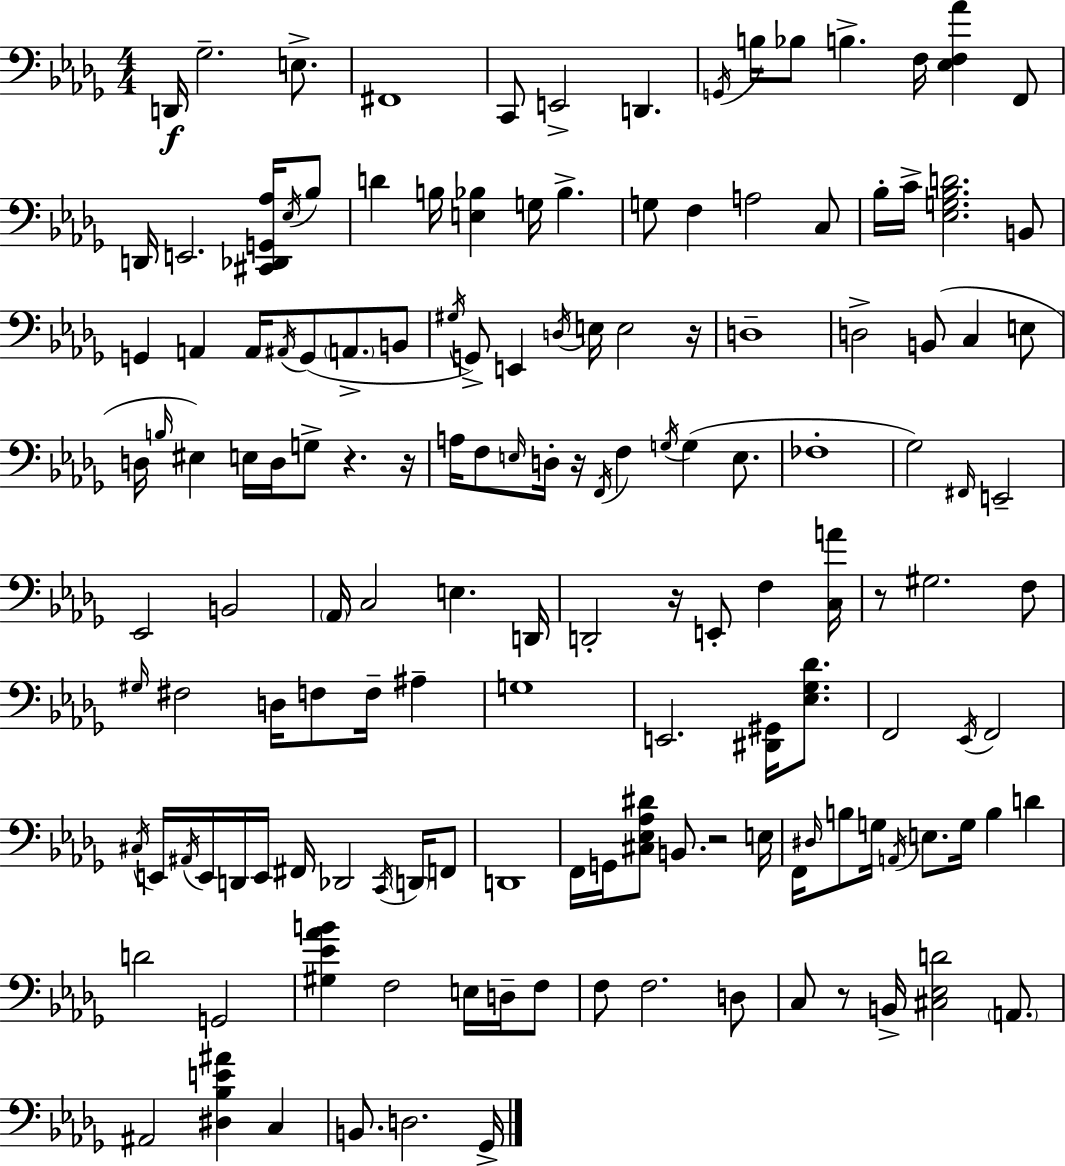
X:1
T:
M:4/4
L:1/8
K:Bbm clef=bass
!f!=D,,/2 !tenuto!G,6 !accent!=E,3/2 | ^F,,8 | C,, !accent!=E,,4 =D,,3 | {/=G,,/2} =B,/2 _B, !accent!=B,3 F,/2 [E,F,A]2 F,, |
=D,,/2 =E,,6 [^C,,_D,,=G,,A,]/2 {/_E,/2} B, | =D2 =B,/2 [=E,_B,]2 =G,/2 !accent!_B,3 | =G, F,2 =A,4 C, | .B,/2 !accent!C/2 [E,=G,B,=D]6 =B,, |
=G,,2 =A,,2 =A,,/2 {/^A,,/2} (=G,, !accent!=A,,3/2 =B,, | {/^G,/2} !accent!=G,,) =E,,2 {/=D,/2} =E,/2 =E,4 z/2 | !tenuto!=D,8 | !accent!=D,4 (=B,, C,2 =E, |
=D,/2 {=B,/2} ^E,2) =E,/2 =D,/2 !accent!=G, z3 z/2 | =A,/2 F, {=E,/2} .=D,/2 z/2 {/F,,/2} F,2 {/=G,/2} (=G,2 =E,3/2 | ._F,8 | G,4) {^F,,/2} !tenuto!=E,,4 |
E,,4 =B,,4 | A,,/2 C,4 =E,3 =D,,/2 | .=D,,4 z/2 .=E,, F,2 [C,=A]/2 | z ^G,6 F, |
{^G,/2} ^F,4 =D,/2 =F, !tenuto!=F,/2 !tenuto!^A,2 | =G,8 | =E,,6 [^D,,^G,,]/2 [_E,_G,_D]3/2 | F,,4 {/E,,/2} F,,4 |
{/^C,/2} =E,,/2 {/^A,,/2} =E,,/2 =D,,/2 =E,,/2 ^F,,/2 _D,,4 {/=C,,/2} =D,,/2 =F,, | =D,,8 | F,,/2 =G,,/2 [^C,E,A,^D] =B,,3/2 z4 =E,/2 | F,,/2 {^D,/2} =B, =G,/2 {/=A,,/2} =E,3/2 =G,/2 =B,2 =D2 |
=D4 =G,,4 | [^G,EA=B]2 F,4 =E,/2 !tenuto!=D,/2 F, | F, F,6 =D, | C, z !accent!=B,,/2 [^C,E,=D]4 =A,,3/2 |
^A,,4 [^D,B,=E^A]2 C,2 | =B,,3/2 =D,6 !accent!G,,/2 |]